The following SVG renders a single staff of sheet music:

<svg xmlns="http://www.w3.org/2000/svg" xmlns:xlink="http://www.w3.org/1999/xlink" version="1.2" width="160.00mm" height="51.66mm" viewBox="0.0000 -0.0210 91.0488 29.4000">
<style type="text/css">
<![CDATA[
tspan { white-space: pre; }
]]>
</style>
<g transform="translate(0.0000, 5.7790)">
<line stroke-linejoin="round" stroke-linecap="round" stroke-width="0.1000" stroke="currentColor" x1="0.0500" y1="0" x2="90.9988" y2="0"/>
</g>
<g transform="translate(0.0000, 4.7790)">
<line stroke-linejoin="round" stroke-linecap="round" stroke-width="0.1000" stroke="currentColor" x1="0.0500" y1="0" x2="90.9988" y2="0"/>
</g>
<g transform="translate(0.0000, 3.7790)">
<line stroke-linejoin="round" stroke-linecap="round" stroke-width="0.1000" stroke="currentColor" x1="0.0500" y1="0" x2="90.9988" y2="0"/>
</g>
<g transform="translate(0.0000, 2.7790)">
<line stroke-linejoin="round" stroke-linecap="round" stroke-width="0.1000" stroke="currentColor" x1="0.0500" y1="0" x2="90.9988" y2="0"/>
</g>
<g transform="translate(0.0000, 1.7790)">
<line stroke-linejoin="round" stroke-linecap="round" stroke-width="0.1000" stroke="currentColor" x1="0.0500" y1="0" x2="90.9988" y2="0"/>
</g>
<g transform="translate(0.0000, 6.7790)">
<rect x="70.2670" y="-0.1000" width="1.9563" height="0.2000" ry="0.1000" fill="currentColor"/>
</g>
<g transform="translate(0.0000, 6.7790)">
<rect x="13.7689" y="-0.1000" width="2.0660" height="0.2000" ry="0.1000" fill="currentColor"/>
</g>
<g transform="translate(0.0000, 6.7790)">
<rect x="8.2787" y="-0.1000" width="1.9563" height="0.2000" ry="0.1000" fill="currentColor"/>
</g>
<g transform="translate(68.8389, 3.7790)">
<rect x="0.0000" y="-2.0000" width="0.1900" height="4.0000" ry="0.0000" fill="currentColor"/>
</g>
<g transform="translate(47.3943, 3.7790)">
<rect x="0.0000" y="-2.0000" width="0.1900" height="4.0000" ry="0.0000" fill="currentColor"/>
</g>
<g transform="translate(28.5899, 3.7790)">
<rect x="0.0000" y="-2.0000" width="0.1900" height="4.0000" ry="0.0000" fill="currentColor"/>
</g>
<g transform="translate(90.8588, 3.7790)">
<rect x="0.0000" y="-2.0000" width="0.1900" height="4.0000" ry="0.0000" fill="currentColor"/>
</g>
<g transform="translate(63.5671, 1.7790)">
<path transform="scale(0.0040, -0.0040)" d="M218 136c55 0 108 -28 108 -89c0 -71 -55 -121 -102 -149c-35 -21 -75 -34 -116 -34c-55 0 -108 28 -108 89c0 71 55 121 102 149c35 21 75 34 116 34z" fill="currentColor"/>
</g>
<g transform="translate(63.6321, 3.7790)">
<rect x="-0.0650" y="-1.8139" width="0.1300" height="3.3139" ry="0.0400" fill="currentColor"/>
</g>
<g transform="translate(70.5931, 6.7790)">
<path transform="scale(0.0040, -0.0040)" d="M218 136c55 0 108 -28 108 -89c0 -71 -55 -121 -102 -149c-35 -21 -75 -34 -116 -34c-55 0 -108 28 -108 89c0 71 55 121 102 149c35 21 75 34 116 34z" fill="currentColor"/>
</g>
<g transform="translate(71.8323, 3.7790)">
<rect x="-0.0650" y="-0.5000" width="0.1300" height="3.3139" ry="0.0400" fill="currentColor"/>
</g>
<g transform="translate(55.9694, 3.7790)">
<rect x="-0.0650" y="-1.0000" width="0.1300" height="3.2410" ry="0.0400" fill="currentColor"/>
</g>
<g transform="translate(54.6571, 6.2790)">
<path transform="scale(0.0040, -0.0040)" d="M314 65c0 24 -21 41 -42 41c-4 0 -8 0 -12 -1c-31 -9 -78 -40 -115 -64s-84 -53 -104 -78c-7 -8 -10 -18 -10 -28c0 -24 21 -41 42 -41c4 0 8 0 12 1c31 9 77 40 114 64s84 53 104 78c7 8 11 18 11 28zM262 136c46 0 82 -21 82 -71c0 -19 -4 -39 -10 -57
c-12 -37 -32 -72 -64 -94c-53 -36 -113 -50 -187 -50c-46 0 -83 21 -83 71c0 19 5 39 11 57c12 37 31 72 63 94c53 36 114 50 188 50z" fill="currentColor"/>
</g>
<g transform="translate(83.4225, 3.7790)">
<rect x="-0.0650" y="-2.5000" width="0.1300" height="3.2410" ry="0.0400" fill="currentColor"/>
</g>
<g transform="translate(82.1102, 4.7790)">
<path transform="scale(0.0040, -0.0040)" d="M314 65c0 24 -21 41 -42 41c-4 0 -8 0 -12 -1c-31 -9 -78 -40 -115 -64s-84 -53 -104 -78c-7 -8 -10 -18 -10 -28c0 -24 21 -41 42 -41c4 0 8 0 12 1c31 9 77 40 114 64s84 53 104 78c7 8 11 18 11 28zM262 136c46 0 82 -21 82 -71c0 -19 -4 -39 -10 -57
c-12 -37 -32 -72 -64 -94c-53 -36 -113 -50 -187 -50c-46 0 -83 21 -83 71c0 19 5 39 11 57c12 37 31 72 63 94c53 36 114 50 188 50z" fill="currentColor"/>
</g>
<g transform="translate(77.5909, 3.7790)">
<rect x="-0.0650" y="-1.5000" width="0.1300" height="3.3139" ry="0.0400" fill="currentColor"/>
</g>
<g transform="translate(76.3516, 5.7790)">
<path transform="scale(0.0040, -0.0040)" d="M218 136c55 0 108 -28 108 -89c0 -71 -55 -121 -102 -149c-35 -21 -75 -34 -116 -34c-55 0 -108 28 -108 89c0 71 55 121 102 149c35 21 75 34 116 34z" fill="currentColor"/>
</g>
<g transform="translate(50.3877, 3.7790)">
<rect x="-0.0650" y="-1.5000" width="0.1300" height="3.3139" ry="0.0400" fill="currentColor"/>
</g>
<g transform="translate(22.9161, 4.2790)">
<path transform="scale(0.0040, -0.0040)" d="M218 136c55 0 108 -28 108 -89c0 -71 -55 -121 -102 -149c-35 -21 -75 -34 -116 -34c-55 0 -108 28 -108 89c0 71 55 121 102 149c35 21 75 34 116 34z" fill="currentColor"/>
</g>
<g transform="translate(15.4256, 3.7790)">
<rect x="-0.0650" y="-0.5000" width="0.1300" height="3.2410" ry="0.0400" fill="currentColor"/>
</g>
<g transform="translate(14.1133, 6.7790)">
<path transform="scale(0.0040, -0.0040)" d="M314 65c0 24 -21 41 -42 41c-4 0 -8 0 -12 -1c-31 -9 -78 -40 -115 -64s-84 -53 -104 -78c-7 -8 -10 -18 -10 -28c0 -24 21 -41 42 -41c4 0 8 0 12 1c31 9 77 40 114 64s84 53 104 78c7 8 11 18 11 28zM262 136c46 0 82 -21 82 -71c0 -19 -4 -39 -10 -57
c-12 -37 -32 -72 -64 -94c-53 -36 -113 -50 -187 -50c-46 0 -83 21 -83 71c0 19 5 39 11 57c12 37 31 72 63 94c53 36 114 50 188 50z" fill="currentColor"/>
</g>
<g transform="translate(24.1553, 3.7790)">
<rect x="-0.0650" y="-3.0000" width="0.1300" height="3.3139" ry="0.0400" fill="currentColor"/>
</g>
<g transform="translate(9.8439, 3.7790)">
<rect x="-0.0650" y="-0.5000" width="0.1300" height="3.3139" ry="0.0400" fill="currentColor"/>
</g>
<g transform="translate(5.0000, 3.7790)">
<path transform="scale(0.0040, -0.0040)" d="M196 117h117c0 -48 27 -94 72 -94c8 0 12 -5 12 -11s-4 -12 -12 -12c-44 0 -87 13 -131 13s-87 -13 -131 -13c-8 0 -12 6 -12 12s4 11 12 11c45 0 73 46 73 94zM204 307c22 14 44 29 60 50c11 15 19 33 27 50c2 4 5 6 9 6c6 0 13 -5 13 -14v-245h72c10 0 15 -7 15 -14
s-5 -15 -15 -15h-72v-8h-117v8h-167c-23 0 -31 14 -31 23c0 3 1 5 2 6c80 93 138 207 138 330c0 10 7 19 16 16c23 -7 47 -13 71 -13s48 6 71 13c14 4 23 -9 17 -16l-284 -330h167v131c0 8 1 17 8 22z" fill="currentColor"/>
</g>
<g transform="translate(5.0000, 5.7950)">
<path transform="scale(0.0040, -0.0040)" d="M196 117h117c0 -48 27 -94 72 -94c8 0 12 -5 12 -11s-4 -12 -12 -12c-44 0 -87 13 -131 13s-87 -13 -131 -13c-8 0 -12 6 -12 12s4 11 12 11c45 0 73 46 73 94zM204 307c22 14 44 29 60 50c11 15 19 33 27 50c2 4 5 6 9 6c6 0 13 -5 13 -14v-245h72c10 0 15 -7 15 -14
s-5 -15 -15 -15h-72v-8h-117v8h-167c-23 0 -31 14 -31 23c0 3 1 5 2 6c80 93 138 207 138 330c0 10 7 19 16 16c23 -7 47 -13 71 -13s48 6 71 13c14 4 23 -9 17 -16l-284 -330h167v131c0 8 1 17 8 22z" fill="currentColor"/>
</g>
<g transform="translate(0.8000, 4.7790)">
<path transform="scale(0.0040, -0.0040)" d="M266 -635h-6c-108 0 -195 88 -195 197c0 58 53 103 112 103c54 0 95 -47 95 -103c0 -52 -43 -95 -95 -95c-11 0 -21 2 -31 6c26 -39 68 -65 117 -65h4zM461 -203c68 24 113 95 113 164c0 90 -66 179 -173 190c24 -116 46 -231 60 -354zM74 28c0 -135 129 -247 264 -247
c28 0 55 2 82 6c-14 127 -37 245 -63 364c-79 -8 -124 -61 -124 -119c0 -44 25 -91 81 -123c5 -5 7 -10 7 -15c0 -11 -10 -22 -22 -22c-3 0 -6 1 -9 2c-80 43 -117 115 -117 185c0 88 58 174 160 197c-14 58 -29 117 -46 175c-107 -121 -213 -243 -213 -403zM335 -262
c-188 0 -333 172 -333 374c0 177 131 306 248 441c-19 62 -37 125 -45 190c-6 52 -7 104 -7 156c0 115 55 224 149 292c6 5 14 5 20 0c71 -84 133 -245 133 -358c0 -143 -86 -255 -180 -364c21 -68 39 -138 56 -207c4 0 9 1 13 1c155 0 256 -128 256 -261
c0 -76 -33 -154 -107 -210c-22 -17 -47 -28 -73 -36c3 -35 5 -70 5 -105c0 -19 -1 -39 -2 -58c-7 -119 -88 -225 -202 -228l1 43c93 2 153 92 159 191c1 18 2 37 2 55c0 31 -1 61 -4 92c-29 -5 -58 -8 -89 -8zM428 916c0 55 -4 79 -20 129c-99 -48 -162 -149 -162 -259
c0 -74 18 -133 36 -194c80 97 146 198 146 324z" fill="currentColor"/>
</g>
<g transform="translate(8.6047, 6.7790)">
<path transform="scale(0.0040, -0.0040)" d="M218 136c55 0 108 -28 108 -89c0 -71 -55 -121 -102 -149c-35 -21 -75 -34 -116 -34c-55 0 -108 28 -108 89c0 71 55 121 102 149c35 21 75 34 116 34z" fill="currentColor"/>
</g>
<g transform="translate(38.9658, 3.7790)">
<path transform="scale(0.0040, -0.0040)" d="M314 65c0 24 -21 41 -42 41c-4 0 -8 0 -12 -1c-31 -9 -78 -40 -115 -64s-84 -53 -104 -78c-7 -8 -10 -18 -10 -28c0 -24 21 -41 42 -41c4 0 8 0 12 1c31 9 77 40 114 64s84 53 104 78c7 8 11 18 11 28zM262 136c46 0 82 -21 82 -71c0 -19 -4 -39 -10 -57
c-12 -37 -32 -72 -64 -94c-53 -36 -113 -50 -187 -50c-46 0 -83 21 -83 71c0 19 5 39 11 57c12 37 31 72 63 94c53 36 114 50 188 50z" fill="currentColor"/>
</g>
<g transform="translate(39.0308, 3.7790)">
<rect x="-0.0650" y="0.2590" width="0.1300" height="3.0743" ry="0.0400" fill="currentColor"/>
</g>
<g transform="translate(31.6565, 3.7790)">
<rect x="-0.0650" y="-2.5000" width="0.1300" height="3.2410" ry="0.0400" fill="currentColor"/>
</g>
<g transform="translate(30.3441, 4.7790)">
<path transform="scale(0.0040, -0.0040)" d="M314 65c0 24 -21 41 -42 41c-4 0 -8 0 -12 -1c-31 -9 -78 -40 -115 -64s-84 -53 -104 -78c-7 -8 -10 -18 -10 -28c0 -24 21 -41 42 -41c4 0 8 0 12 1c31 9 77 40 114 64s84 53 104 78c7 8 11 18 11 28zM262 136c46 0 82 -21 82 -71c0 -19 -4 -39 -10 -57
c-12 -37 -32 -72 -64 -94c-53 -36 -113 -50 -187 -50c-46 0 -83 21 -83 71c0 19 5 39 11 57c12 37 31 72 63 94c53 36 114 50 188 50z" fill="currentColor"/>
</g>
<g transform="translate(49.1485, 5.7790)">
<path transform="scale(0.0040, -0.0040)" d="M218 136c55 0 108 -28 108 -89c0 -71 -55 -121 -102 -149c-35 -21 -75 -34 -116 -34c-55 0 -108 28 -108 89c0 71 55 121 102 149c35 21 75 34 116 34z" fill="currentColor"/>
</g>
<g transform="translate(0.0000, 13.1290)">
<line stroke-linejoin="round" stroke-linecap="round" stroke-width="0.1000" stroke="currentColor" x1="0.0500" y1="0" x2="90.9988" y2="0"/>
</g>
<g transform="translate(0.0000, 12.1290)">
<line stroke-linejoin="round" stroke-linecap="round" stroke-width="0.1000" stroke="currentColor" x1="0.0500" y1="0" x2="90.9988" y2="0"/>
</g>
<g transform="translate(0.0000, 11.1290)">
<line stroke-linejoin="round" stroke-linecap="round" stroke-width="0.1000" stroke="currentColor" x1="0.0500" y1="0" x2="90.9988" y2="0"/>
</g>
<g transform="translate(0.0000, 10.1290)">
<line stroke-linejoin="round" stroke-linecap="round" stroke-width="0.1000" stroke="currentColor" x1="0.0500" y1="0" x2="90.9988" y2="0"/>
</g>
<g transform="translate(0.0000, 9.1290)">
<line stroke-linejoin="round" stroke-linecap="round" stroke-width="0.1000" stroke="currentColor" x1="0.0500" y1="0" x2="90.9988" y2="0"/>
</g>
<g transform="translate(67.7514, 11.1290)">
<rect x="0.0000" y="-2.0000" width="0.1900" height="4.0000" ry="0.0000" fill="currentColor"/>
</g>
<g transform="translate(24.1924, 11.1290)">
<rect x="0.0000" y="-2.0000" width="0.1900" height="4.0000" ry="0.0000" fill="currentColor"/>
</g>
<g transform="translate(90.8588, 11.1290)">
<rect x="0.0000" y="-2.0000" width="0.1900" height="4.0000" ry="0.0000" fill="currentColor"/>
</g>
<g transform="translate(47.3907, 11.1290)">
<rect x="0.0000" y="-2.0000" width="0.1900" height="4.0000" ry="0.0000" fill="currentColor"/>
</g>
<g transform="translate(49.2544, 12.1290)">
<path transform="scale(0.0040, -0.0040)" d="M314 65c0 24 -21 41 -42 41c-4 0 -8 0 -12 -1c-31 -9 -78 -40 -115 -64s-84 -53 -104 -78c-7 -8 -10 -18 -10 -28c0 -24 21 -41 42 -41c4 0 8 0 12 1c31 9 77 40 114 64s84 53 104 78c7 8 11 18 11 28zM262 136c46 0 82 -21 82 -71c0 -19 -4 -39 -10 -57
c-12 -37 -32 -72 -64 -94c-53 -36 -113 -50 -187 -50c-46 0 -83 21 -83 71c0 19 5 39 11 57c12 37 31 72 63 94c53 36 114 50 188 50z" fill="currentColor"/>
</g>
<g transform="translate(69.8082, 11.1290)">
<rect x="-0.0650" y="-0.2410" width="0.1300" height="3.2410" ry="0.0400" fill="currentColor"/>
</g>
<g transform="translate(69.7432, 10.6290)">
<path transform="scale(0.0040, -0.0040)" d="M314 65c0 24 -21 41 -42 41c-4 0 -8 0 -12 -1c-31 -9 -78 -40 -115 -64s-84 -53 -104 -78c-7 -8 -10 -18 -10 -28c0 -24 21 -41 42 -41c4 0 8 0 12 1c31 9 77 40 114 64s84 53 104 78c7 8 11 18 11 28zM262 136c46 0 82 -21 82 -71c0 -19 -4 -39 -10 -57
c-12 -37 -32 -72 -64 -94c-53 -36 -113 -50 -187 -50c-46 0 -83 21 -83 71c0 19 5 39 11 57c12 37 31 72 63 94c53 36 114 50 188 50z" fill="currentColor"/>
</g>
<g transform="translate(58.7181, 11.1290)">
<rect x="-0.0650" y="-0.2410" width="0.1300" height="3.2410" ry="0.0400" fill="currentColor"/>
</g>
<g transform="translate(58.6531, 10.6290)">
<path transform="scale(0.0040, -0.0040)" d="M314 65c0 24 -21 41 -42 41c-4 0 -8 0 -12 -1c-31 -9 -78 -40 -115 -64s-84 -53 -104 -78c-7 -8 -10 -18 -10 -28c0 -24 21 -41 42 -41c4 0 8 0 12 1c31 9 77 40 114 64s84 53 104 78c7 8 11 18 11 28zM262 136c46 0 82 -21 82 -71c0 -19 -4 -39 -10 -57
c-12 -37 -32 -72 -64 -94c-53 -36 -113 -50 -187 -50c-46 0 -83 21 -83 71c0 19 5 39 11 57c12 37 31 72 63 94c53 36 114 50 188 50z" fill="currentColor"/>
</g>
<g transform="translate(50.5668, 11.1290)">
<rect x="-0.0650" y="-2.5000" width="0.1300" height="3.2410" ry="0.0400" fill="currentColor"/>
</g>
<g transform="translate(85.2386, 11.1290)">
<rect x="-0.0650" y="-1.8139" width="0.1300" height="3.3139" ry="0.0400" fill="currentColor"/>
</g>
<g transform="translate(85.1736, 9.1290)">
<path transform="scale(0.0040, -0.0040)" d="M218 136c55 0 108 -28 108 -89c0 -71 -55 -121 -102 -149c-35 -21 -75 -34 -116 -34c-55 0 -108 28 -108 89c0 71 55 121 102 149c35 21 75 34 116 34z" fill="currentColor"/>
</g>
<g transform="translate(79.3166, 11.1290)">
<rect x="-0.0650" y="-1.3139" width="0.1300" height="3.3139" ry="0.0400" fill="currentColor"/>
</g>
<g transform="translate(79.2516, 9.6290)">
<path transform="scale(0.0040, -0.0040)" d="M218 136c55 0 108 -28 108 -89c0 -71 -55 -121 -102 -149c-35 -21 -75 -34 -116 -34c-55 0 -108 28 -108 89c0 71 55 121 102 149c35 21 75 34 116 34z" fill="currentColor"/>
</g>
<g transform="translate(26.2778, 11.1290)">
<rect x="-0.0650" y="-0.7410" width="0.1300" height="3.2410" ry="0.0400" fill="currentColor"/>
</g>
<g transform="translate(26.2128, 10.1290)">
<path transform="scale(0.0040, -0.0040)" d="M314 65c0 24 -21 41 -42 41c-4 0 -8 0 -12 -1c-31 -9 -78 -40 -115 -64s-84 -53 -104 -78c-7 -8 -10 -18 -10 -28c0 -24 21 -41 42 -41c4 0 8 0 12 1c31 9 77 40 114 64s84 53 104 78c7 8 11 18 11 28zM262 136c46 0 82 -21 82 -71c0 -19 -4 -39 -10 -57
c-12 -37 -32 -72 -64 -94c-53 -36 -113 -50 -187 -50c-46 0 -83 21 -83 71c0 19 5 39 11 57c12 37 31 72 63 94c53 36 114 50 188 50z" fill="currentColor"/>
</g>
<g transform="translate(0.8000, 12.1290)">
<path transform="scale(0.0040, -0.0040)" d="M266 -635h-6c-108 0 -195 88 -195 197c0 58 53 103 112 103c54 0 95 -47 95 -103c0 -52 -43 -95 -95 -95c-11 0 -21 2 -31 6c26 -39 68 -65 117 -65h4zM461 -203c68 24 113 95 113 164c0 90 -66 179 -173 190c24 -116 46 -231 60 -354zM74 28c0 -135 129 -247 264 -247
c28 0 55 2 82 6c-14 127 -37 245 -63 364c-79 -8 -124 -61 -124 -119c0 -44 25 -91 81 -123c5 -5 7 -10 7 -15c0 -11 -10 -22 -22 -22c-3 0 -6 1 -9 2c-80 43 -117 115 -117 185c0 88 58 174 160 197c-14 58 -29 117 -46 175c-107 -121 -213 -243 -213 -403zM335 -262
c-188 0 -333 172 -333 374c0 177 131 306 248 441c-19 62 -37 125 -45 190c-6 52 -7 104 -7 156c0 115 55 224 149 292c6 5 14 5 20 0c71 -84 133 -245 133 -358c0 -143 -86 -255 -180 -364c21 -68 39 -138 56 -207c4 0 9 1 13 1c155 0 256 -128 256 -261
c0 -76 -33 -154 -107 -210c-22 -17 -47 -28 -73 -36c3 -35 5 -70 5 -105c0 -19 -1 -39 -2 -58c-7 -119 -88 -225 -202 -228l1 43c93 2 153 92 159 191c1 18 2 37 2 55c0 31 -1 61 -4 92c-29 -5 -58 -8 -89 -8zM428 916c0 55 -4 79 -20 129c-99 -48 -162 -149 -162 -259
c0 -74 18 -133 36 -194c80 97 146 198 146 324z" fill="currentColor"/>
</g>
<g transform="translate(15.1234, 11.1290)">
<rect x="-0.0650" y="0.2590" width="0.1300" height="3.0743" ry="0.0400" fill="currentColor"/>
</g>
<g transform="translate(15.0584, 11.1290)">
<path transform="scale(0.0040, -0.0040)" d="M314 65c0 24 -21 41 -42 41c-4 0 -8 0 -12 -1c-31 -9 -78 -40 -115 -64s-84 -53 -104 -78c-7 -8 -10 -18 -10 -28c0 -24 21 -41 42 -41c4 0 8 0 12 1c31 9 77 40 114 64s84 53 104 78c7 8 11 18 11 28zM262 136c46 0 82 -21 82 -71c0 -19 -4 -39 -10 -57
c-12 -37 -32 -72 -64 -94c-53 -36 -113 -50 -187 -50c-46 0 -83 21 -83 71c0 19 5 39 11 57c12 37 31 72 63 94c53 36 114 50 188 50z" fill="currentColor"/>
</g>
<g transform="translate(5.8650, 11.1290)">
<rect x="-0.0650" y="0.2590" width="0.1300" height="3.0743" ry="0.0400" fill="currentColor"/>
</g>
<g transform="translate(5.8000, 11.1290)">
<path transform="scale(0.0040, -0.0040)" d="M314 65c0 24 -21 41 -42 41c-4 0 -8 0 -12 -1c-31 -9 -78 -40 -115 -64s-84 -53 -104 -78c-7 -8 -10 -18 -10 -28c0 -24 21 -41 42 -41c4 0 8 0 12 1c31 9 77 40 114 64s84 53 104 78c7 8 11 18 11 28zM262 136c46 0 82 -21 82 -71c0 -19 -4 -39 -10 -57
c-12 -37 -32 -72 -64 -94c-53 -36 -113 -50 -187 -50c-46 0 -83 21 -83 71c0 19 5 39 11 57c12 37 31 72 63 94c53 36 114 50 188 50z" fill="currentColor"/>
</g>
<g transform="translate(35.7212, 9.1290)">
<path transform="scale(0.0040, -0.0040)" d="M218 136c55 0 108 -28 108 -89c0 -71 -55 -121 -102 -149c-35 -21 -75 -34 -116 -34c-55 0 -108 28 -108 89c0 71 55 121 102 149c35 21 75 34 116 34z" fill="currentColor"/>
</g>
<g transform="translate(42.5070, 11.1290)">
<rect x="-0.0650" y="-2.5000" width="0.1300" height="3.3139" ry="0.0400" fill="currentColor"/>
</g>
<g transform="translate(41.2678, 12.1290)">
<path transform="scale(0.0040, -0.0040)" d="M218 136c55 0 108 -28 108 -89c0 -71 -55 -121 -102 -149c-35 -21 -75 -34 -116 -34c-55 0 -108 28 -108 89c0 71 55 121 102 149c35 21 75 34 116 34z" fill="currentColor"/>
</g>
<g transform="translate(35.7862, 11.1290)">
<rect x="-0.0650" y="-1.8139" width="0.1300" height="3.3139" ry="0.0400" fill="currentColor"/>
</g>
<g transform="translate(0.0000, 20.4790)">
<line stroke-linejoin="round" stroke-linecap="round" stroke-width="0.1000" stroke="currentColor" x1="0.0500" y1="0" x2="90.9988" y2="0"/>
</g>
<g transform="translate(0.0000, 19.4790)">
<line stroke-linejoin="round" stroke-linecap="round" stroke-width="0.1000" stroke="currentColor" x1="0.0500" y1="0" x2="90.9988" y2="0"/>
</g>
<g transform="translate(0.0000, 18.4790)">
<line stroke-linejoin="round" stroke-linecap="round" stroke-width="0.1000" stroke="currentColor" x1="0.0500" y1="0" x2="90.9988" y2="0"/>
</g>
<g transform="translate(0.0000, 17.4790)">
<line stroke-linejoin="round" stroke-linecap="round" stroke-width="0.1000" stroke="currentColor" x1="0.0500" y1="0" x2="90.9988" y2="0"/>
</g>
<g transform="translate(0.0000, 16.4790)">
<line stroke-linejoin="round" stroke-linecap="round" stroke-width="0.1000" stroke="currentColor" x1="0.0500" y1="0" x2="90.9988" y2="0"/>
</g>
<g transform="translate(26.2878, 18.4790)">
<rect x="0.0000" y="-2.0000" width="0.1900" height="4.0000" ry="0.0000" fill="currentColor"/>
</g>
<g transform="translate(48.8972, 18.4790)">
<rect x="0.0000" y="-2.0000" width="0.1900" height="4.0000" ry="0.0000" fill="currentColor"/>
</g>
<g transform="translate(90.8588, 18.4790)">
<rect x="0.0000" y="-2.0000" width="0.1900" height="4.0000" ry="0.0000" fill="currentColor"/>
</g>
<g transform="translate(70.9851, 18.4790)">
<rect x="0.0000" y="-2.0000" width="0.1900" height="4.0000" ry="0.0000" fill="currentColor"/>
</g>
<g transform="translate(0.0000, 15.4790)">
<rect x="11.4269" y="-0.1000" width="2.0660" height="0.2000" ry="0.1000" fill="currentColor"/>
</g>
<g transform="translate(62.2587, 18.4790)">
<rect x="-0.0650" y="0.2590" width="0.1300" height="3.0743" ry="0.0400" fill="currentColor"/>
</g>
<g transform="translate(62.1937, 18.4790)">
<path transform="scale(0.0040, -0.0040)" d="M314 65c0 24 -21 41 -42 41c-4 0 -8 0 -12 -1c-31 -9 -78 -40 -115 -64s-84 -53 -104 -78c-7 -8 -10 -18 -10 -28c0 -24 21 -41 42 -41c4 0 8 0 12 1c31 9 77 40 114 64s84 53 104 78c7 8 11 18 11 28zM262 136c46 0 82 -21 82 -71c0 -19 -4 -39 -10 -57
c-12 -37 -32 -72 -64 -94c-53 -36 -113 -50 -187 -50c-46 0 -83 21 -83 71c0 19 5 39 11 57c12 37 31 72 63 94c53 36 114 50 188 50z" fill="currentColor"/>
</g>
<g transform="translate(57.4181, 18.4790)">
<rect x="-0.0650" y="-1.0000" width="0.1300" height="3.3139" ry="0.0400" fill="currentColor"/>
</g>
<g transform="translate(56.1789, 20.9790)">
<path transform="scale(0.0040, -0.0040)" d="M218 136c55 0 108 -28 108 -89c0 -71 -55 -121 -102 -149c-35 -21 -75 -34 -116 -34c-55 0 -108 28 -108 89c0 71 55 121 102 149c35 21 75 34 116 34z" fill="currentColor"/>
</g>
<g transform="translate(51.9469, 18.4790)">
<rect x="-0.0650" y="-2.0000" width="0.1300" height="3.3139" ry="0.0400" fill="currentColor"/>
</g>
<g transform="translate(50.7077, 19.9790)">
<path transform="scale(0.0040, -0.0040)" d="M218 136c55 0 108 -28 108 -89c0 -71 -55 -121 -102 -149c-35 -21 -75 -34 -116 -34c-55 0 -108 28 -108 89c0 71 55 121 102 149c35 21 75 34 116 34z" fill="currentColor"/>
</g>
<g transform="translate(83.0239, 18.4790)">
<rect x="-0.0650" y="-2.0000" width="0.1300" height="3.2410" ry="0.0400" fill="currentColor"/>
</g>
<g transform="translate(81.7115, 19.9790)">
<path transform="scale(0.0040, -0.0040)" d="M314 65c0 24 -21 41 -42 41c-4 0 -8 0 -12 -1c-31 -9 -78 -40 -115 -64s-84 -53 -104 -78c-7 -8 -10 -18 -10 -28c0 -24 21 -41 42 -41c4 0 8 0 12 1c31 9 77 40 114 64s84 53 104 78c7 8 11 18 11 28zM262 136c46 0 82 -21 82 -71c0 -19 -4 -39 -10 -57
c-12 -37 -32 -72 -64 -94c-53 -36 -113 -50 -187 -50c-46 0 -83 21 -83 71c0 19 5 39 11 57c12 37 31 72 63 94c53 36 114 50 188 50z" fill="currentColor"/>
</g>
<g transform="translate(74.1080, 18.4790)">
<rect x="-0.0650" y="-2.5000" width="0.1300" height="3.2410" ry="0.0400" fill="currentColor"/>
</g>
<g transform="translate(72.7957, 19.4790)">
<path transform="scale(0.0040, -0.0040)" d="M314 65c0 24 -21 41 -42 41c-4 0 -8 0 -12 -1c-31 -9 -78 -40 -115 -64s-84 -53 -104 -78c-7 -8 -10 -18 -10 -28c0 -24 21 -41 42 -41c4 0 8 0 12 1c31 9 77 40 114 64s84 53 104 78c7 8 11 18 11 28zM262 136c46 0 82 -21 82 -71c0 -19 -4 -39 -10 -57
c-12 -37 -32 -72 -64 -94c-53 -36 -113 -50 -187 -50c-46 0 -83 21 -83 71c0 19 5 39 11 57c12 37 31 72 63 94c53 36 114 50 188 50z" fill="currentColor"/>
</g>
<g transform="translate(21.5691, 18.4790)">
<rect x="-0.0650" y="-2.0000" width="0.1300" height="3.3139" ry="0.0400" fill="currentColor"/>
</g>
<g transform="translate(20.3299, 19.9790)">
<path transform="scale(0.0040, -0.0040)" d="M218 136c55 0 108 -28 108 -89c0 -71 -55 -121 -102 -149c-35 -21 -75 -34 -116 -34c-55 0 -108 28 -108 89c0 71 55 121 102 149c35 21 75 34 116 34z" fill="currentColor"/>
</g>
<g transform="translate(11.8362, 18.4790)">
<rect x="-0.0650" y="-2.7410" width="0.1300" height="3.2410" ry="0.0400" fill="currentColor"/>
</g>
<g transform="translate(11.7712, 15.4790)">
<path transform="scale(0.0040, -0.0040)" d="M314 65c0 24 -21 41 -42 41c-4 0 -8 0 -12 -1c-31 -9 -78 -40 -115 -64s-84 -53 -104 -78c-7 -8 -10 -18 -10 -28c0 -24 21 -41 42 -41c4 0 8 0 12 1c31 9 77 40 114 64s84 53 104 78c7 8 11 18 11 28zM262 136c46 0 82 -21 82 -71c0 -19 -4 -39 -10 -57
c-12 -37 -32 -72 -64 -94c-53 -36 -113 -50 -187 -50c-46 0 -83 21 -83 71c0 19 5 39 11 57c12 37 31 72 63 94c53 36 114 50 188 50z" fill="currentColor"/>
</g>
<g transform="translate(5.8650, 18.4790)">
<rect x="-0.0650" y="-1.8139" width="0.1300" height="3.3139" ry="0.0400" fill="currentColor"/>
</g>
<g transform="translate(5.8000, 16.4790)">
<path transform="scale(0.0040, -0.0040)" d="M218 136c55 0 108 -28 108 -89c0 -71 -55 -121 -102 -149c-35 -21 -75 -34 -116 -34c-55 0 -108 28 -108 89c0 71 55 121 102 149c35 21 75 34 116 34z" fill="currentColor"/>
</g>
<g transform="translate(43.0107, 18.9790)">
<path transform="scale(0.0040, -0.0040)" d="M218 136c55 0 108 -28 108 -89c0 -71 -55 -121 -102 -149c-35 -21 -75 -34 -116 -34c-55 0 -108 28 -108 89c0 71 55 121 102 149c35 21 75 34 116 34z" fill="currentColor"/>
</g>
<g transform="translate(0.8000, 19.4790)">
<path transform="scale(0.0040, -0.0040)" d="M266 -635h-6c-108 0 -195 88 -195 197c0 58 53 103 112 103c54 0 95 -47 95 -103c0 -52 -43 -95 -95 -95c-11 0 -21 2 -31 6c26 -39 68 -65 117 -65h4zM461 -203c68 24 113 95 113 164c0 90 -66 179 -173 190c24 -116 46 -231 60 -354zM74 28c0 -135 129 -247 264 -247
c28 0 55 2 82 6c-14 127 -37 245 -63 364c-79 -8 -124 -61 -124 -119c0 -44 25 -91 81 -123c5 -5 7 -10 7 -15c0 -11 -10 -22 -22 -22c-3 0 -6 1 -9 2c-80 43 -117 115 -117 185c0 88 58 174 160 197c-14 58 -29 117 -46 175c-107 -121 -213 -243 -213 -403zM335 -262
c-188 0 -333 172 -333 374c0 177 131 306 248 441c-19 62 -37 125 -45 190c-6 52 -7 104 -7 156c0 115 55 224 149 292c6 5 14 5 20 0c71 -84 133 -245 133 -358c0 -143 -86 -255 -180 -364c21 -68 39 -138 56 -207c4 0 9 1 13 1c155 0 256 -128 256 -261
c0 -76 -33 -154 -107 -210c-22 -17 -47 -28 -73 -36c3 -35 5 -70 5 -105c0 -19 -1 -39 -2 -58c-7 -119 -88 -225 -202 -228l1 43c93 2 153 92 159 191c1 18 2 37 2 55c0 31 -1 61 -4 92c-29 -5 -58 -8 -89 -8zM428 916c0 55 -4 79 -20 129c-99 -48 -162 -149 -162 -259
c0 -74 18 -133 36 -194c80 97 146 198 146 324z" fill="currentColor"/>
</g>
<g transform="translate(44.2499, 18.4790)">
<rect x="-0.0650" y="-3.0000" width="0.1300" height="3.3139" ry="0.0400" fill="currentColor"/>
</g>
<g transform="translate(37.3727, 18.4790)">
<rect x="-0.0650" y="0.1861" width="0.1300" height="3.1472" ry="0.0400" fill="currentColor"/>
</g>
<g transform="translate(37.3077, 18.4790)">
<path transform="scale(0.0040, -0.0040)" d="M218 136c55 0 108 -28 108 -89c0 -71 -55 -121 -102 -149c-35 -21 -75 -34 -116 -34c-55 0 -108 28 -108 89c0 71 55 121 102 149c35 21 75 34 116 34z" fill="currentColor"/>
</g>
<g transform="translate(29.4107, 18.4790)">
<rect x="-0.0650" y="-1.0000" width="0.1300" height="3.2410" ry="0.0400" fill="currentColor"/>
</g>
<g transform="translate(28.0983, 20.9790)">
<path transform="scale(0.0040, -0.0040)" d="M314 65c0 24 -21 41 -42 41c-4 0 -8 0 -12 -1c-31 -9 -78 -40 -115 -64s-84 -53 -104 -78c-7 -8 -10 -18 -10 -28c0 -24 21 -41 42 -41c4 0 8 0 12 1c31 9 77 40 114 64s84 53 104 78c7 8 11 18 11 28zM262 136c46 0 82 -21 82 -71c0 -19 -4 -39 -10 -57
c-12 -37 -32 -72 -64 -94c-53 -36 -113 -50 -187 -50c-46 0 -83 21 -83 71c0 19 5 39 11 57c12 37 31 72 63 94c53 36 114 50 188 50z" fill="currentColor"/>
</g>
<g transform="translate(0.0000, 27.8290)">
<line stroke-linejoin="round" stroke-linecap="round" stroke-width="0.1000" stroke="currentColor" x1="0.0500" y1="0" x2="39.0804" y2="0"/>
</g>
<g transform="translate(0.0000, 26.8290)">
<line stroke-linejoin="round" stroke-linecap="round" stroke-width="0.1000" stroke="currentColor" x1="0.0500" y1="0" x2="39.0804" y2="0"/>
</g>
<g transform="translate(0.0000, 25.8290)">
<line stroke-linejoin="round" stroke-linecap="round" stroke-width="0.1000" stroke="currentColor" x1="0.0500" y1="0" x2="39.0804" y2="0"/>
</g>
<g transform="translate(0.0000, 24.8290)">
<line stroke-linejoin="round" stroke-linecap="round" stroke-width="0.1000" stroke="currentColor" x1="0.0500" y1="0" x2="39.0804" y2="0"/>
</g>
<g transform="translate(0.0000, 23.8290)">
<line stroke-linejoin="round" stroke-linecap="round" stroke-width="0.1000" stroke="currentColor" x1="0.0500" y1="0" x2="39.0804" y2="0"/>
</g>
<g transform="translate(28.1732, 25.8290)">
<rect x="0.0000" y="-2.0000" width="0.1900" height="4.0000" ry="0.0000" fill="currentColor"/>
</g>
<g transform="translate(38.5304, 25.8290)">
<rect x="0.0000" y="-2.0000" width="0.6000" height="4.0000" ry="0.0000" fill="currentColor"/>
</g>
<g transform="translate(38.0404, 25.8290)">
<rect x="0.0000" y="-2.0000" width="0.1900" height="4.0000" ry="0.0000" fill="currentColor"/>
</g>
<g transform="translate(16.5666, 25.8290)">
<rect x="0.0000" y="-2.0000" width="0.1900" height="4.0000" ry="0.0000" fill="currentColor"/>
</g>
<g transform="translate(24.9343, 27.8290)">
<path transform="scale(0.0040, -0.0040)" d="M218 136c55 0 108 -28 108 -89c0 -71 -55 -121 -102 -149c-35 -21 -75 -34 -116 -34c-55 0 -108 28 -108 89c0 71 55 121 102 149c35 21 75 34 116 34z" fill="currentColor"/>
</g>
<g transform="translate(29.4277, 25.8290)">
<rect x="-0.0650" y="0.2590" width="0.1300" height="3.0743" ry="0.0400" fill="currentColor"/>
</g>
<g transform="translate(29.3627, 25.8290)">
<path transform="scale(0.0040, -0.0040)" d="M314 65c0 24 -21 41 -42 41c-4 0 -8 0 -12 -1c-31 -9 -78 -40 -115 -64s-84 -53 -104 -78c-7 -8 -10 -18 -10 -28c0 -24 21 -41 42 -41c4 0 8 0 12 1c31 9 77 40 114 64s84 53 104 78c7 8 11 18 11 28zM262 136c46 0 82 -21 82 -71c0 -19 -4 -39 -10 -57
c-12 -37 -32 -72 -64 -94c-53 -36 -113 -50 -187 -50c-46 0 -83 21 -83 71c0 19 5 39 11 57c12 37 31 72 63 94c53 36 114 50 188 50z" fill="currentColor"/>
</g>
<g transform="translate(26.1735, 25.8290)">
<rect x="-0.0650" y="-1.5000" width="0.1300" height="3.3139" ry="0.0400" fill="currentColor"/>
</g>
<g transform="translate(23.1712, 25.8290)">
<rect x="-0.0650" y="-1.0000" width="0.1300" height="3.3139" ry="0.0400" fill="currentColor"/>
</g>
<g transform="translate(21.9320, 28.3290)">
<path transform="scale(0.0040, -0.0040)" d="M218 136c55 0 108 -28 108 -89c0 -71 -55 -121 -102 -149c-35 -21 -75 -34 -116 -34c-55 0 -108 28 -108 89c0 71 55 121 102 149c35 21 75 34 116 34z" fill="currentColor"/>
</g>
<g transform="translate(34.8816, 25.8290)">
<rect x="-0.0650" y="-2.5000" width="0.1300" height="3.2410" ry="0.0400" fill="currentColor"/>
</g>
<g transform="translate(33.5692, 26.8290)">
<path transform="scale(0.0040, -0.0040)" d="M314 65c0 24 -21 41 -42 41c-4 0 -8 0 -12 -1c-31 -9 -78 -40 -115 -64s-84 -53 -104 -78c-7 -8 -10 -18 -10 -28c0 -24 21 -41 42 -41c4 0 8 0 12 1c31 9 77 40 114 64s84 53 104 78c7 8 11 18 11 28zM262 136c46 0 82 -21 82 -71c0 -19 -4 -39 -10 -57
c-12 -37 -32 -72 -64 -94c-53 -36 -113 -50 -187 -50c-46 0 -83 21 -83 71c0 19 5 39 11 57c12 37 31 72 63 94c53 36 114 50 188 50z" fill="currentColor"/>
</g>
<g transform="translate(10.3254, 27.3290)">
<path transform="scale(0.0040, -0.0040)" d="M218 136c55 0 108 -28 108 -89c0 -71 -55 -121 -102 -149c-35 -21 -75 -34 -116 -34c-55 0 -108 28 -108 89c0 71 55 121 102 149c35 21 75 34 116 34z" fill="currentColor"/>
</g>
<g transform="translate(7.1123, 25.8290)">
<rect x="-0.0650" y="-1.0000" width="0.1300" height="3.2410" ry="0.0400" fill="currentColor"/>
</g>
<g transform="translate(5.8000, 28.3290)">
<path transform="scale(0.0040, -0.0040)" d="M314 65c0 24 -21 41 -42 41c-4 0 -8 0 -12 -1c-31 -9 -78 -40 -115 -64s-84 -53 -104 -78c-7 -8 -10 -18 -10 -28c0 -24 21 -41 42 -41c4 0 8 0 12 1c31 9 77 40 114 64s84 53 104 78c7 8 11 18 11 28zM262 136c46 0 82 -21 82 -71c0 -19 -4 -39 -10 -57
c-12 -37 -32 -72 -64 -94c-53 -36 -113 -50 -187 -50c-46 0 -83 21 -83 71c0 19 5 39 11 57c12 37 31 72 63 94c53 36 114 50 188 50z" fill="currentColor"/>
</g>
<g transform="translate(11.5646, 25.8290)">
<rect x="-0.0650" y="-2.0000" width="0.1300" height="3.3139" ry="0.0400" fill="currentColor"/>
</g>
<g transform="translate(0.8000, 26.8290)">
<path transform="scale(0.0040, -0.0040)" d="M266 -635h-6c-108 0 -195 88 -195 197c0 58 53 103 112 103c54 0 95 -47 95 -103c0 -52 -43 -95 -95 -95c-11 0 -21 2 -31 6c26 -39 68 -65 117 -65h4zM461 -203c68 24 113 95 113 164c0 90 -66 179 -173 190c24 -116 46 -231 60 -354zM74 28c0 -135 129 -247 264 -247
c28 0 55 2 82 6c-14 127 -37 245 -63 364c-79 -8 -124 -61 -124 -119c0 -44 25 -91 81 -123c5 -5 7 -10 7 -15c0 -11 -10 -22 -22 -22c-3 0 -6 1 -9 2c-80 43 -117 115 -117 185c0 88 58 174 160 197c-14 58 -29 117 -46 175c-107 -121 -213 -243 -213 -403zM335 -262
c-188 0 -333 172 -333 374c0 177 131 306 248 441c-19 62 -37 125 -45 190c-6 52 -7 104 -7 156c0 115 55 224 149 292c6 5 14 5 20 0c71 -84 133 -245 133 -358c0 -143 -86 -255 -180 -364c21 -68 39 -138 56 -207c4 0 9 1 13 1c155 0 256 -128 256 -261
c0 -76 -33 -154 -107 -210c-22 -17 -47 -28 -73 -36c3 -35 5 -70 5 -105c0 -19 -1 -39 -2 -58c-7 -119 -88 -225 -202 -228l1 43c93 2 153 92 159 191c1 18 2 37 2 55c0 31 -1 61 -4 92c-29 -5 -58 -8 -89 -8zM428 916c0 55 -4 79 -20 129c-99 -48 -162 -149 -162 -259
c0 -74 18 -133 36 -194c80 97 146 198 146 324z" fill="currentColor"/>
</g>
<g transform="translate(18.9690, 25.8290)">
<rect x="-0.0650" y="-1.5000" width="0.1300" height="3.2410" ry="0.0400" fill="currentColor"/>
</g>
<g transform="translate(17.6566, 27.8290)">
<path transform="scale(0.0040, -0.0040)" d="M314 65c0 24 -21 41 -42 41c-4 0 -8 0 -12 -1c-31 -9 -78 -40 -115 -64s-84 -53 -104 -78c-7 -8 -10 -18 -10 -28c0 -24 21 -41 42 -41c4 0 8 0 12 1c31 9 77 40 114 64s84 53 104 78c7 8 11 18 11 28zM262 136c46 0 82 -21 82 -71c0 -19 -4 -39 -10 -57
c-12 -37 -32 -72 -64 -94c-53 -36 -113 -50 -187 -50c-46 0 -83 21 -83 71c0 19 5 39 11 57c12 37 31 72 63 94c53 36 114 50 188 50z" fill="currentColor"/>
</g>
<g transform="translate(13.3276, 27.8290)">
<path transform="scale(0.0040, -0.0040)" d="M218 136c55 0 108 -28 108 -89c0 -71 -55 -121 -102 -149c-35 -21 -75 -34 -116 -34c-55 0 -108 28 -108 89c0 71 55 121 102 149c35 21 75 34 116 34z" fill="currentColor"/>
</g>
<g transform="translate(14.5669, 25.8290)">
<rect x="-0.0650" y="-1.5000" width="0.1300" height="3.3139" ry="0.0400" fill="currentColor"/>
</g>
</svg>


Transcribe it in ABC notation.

X:1
T:
M:4/4
L:1/8
K:C
C2 C4 A2 | G4 B4 | E2 D4 f2 | C2 E2 G4 |
B4 B4 | d4 f2 G2 | G4 c4 | c4 e2 f2 |
f2 a4 F2 | D4 B2 A2 | F2 D2 B4 | G4 F4 |
D4 F2 E2 | E4 D2 E2 | B4 G4 |]